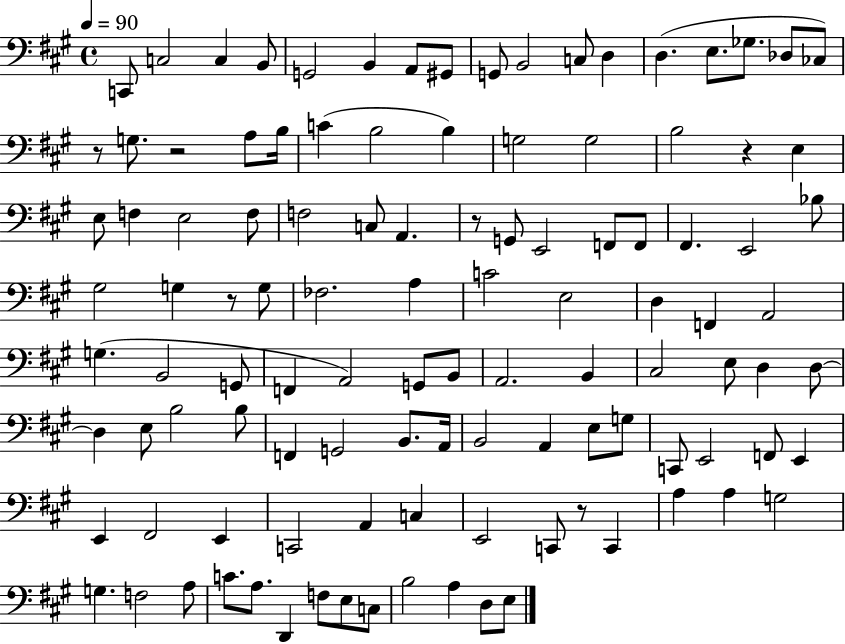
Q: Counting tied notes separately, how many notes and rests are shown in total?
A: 111